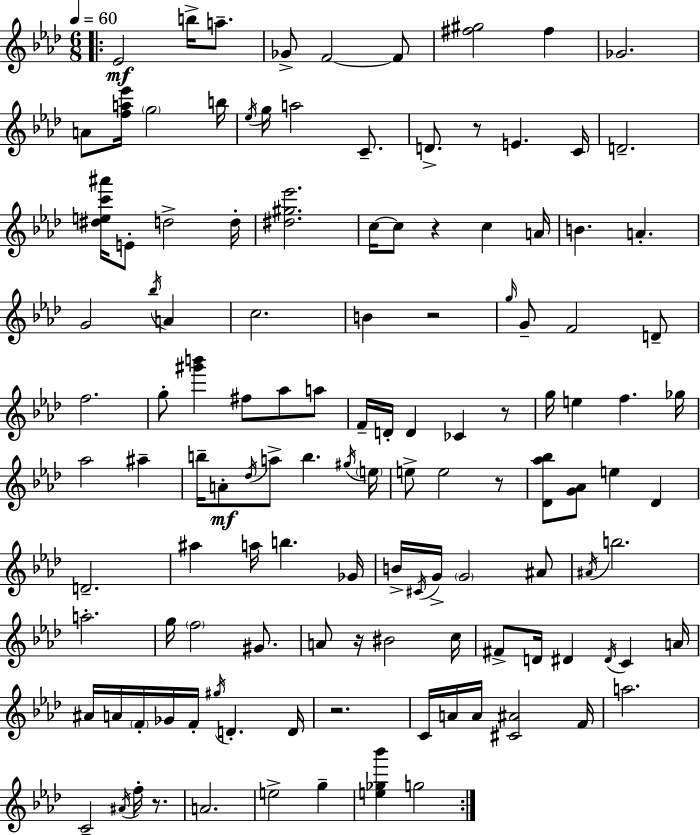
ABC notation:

X:1
T:
M:6/8
L:1/8
Q:1/4=60
K:Ab
|: !mf!E4 !accent!=b/2 !tenuto!=a3/2 | !accent!_G F4- F | [^f^g]4 ^f2 | _G6 |
=A [f=ae']/2 g4 =b/2 | {/e/2} g/2 =a4 !tenuto!C3/2 | !accent!=D3/2 z =E3 C/2 | !tenuto!=D6 |
[^d=ec'^a']/2 .=E !accent!=d4 .=d/2 | [^d^ge']6 | c/2- c z2 c2 =A/2 | =B3 .=A3 |
G4 {/b/2} =A2 | c6 | =B2 z4 | {g/2} !tenuto!G F4 !tenuto!=D |
f6 | .g [^g'=b']2 ^f a =a | !tenuto!F/2 .=D/2 =D2 _C2 z | g/2 =e2 f3 _g/2 |
a4 !tenuto!^a2 | !tenuto!=b/2 !mf!.=A {/d/2} !accent!=a =b3 {/^g/2} =e/2 | !accent!=e =e4 z | [Dab] [GA] =e2 D2 |
!tenuto!=D6 | ^a2 =a/2 =b3 _G/2 | !accent!=B/2 {/^C/2} !accent!G/2 G4 ^A | {/^A/2} =b6 |
.=a6 | g/2 f4 ^G3/2 | =A z/2 ^B4 c/2 | !accent!^F =D/2 ^D2 {/^D/2} C2 =A/2 |
^A/2 =A/2 .F/2 _G/2 .F/2 {/^g/2} .=D3 =D/2 | z6 | C/2 =A/2 =A/2 [^C^A]4 F/2 | =a6 |
!tenuto!C4 {/^A/2} .f/2 z3/2 | =A6 | !accent!=e4 !tenuto!g2 | [=e_gb']2 =g4 :|